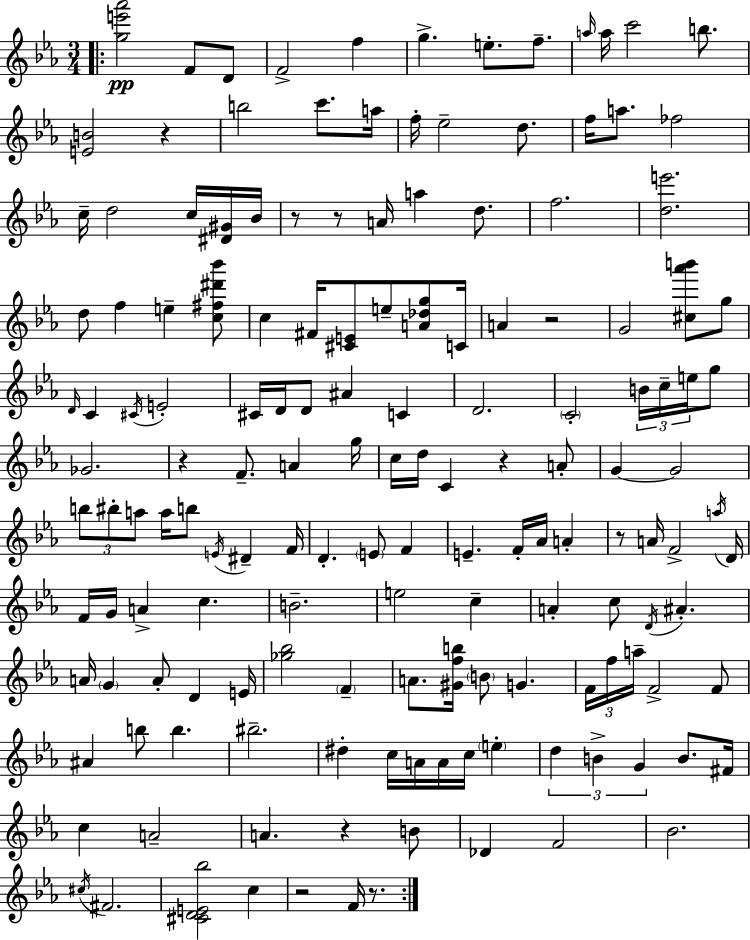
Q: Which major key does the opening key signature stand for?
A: Eb major